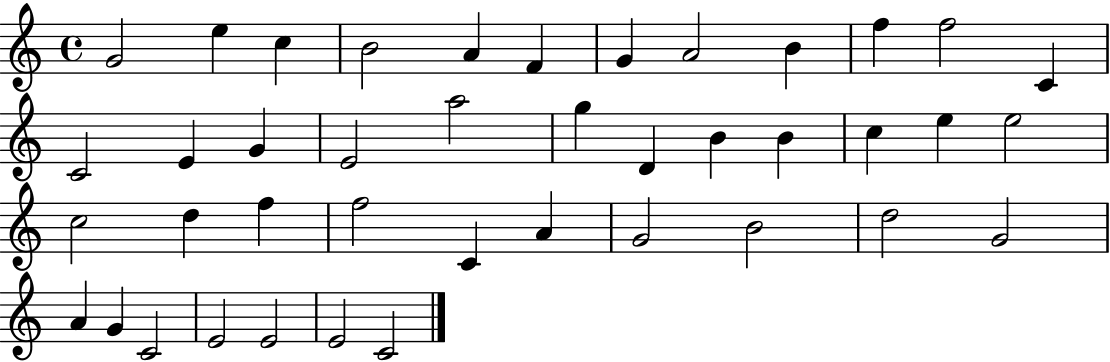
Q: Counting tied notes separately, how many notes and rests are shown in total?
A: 41